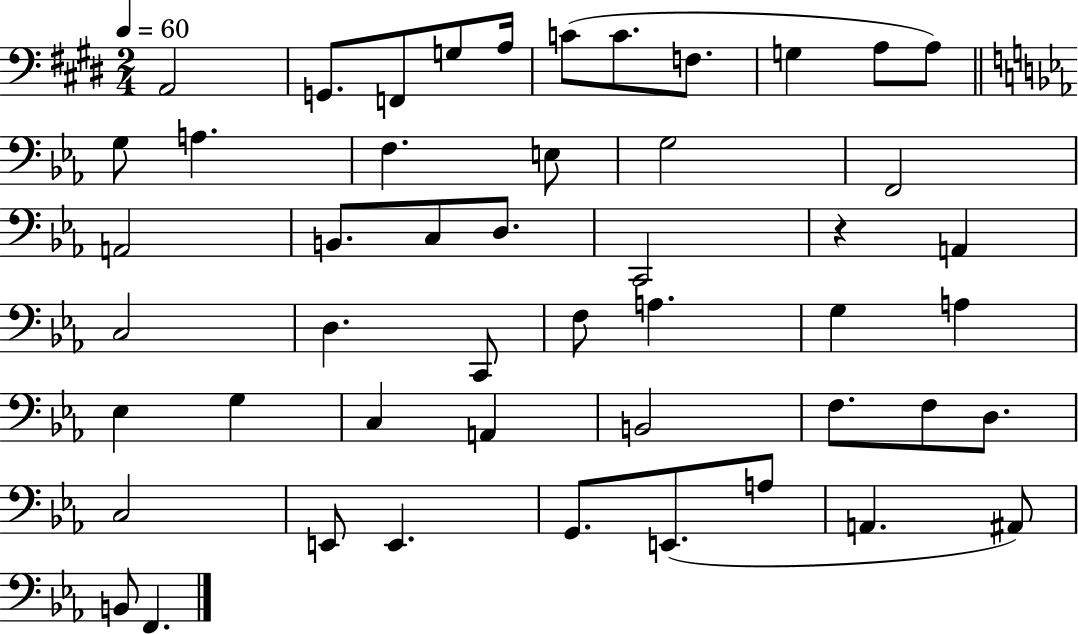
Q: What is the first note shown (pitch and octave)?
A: A2